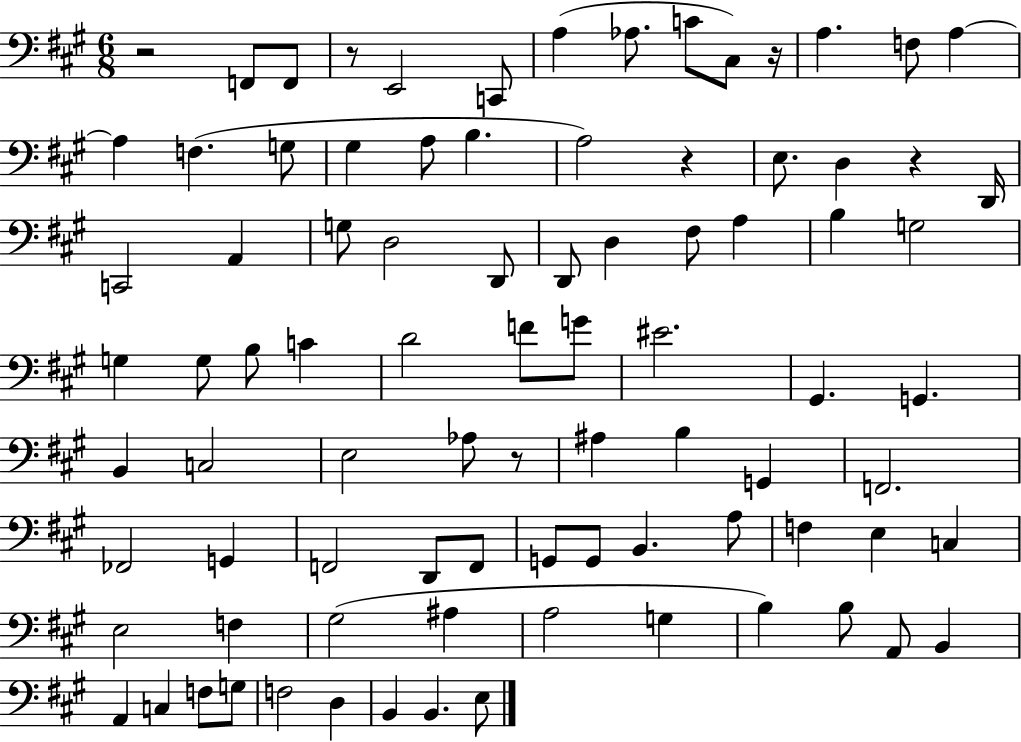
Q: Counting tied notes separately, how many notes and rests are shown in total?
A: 87